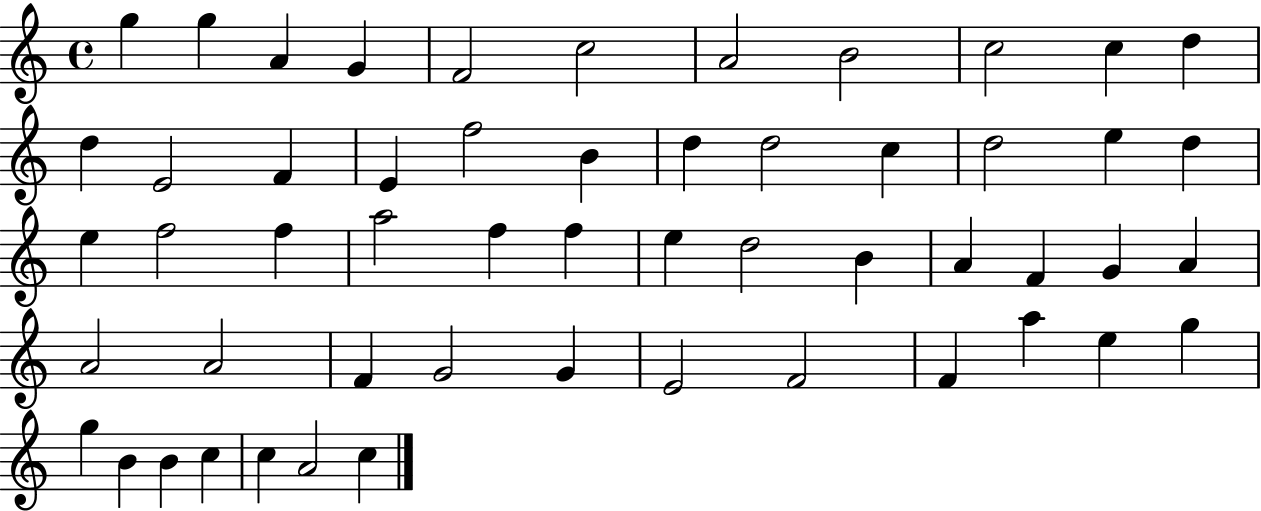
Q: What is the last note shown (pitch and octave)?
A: C5